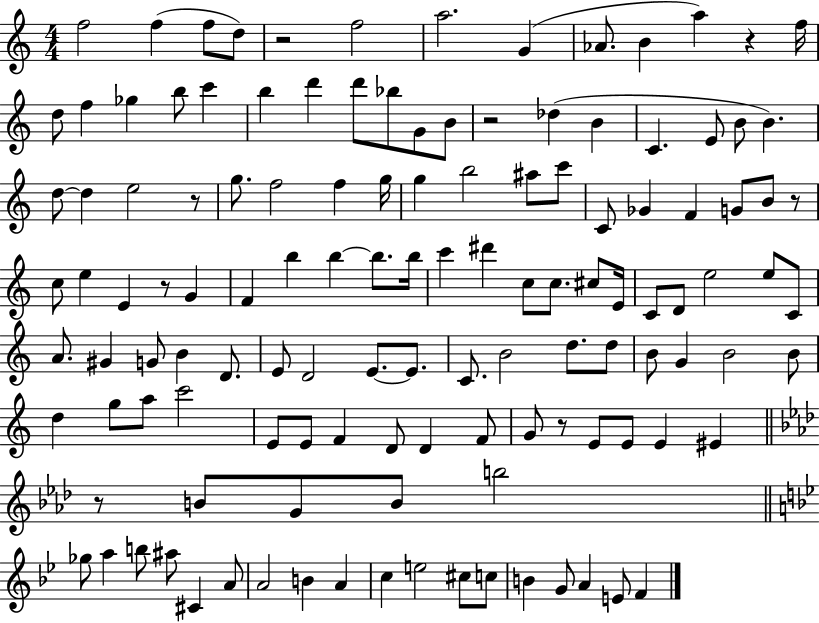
X:1
T:
M:4/4
L:1/8
K:C
f4 (f2 f d) | z4 f4 | a6 (G2 | _A3/2 B2 =a2) z2 f/2 |
d f2 _g2 b c'2 | b2 d'2 d' _b G =B | z4 (_d2 B2 | C3 E B B3) |
d- d2 e4 z | g3/2 f4 f2 g/2 | g2 b4 ^a c' | C _G2 F2 =G B z |
c e2 E2 z G2 | F2 b2 b2- b3/2 b/2 | c'2 ^d'2 c c3/2 ^c E/2 | C D e4 e C |
A3/2 ^G2 =G B2 D3/2 | E D4 E3/2- E3/2 | C3/2 B4 d3/2 d | B G2 B4 B |
d2 g a c'4 | E E F2 D D2 F | G z E E E2 ^E2 ||
K:Ab
z =B G =B =b4 ||
K:Bb
_g a2 =b ^a ^C2 =A | A4 =B2 A2 | c2 =e4 ^c =c | =B2 G A2 =E F2 |]